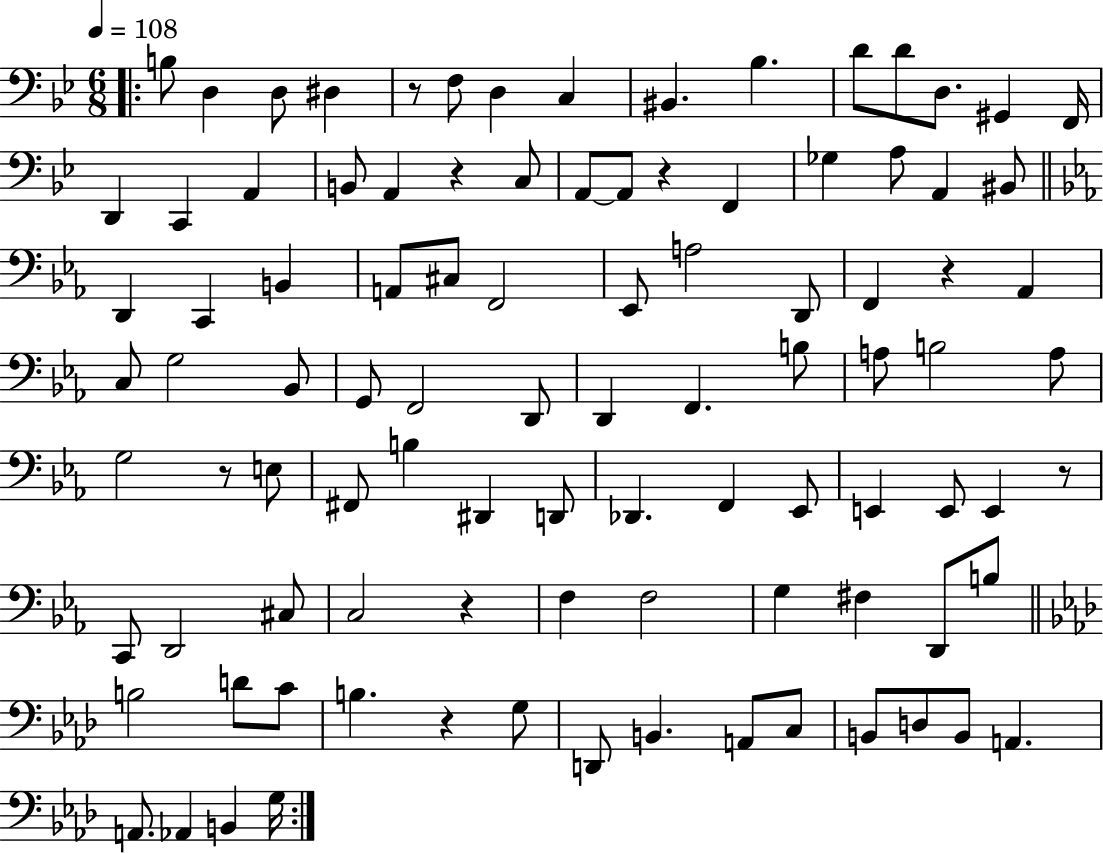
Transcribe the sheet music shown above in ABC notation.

X:1
T:
M:6/8
L:1/8
Q:1/4=108
K:Bb clef=bass
|: =B, D,2 D, ^D,2 | z F, D,2 C,2 | ^B,,3 _B,3 | D D D,3/2 ^G,,2 F,,/2 |
D,,2 C,,2 A,,2 | =B,, A,,2 z2 C, | A,,- A,, z2 F,,2 | _G,2 A, A,,2 ^B,, ||
K:Eb clef=bass
D,,2 C,,2 =B,,2 | =A,, ^C, F,,4 | E,, =A,4 D,, | F,,2 z2 A,,2 |
C, G,4 B,, | G,, F,,4 D,, | D,,2 F,,3 =B, | =A, =B,4 =A, |
G,4 z =E, | ^F,, =B,2 ^D,,2 =D,, | _D,,3 F,,2 E,, | =E,,2 =E,, =E,,2 z |
C,, D,,4 ^C, | C,4 z2 | F,2 F,4 | G,2 ^F,2 D,, =B, ||
K:Ab clef=bass
=B,4 =D C | =B,3 z2 G, | =D,, =B,,3 =A,, C, | =B,, =D, =B,, =A,,3 |
=A,,3/2 _A,,2 =B,,2 G,/2 :|